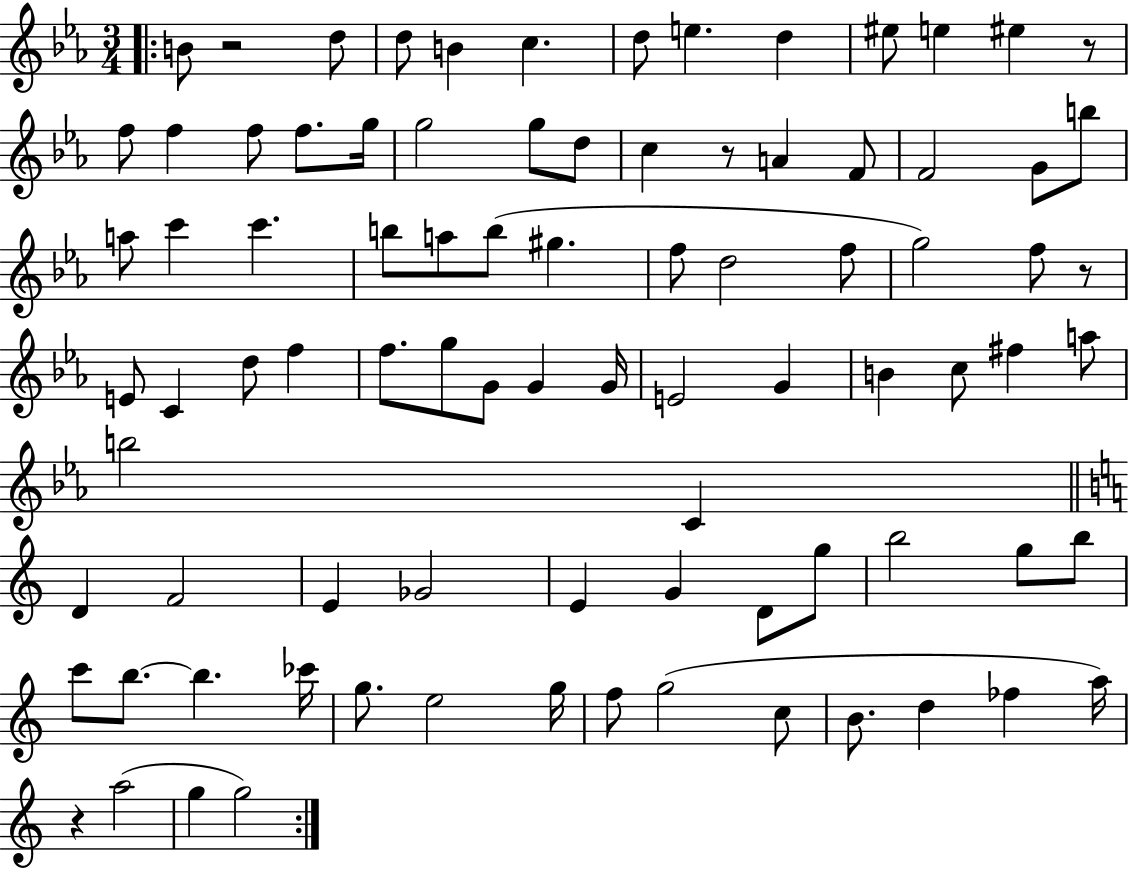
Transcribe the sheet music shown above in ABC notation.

X:1
T:
M:3/4
L:1/8
K:Eb
|: =B z4 d | d =B2 c3 | d =e3 d2 | ^e =e2 ^e2 z |
f f2 f f3/2 g/2 | g4 g d | c2 z =A2 F | F4 G =b |
=a c'2 c'3 | =b =a (=b ^g3 | f d4 f | g4) f z |
=E C2 d f2 | f3/2 g G G2 G/2 | =E4 G2 | =B2 c ^f2 =a |
=b4 C2 ||
K:Am
D2 F4 | E2 _G4 | E2 G2 D g | b4 g b |
c' b3/2- b3 _c'/2 | g3/2 e4 g/2 | f (g4 c | B3/2 d2 _f2 a/2) |
z2 (a4 | g2 g4) :|